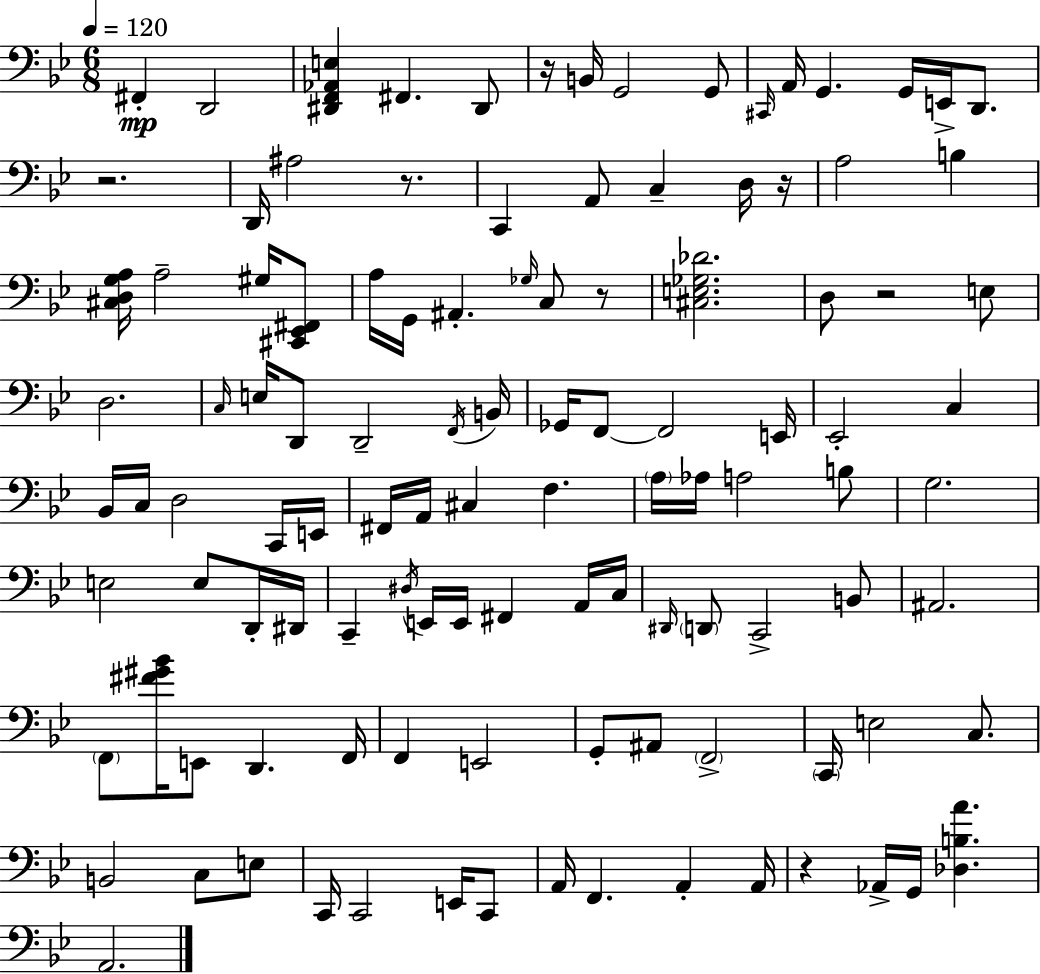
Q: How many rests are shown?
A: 7